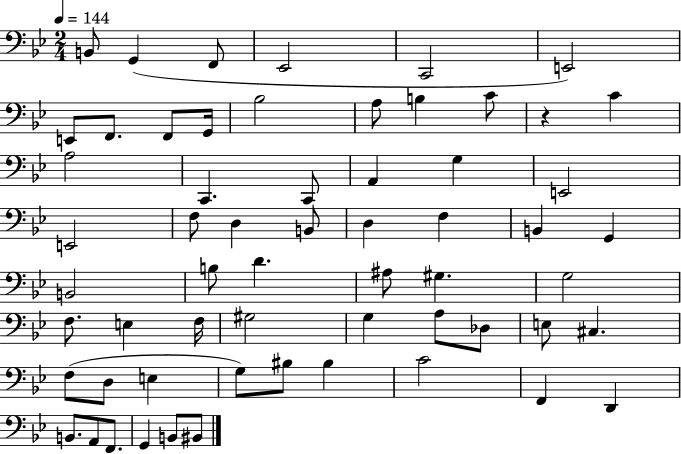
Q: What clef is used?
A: bass